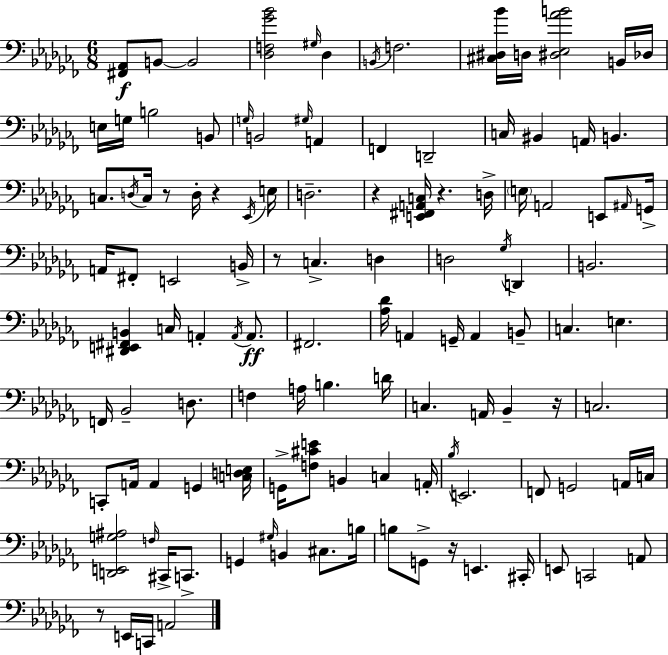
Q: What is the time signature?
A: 6/8